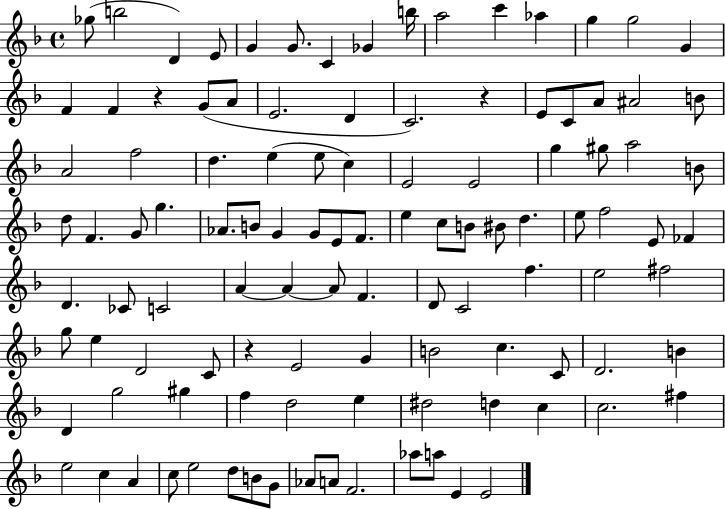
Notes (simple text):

Gb5/e B5/h D4/q E4/e G4/q G4/e. C4/q Gb4/q B5/s A5/h C6/q Ab5/q G5/q G5/h G4/q F4/q F4/q R/q G4/e A4/e E4/h. D4/q C4/h. R/q E4/e C4/e A4/e A#4/h B4/e A4/h F5/h D5/q. E5/q E5/e C5/q E4/h E4/h G5/q G#5/e A5/h B4/e D5/e F4/q. G4/e G5/q. Ab4/e. B4/e G4/q G4/e E4/e F4/e. E5/q C5/e B4/e B#4/e D5/q. E5/e F5/h E4/e Fb4/q D4/q. Cb4/e C4/h A4/q A4/q A4/e F4/q. D4/e C4/h F5/q. E5/h F#5/h G5/e E5/q D4/h C4/e R/q E4/h G4/q B4/h C5/q. C4/e D4/h. B4/q D4/q G5/h G#5/q F5/q D5/h E5/q D#5/h D5/q C5/q C5/h. F#5/q E5/h C5/q A4/q C5/e E5/h D5/e B4/e G4/e Ab4/e A4/e F4/h. Ab5/e A5/e E4/q E4/h